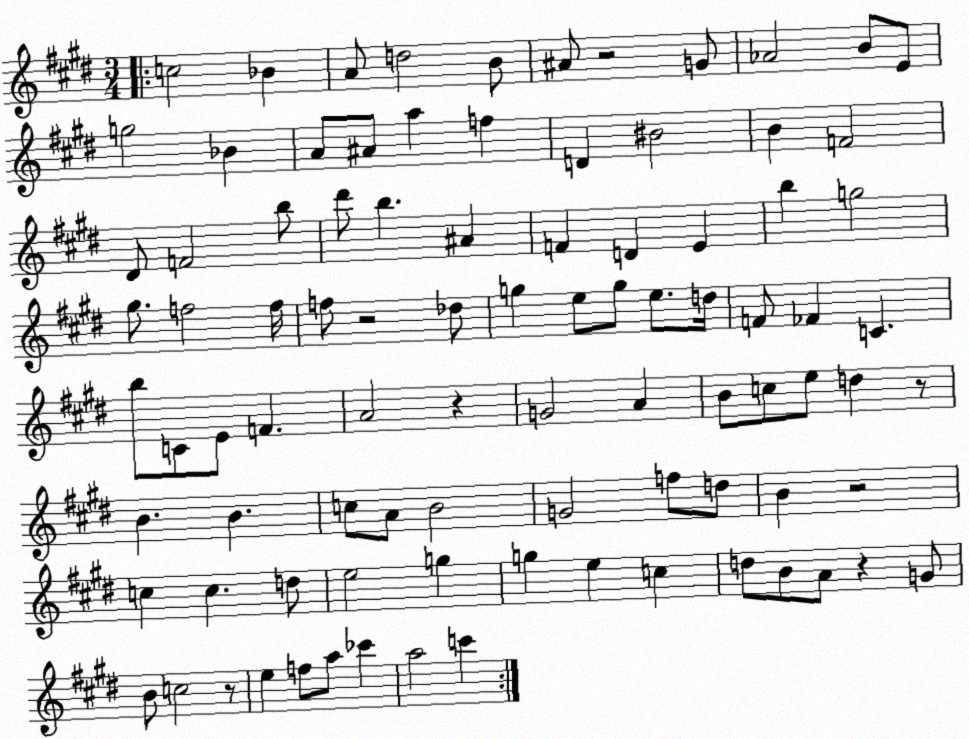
X:1
T:
M:3/4
L:1/8
K:E
|: =c4 _B2 | A =d4 B | ^A z4 =G | _A4 B E |
=g4 _B2 | A ^A =a2 =f2 | =D2 ^B4 | B2 =F4 |
D =F4 b | d' b3 ^A2 | =F2 =D2 E2 | b2 =g4 |
g3/2 =f4 =f/2 | =f z4 _d | =g2 e =g e3/2 =d/2 | =F _F2 =C3 |
b =C E =F3 | A4 z2 | =G4 A2 | B =c e =d2 z |
B3 B3 | =c A B4 | =G4 =f =d | B2 z4 |
=c2 =c3 =d | e4 =g2 | =g2 e2 =c2 | =d B A z2 =G |
B =c4 z | e2 =f a _c'2 | a4 =c'2 :|